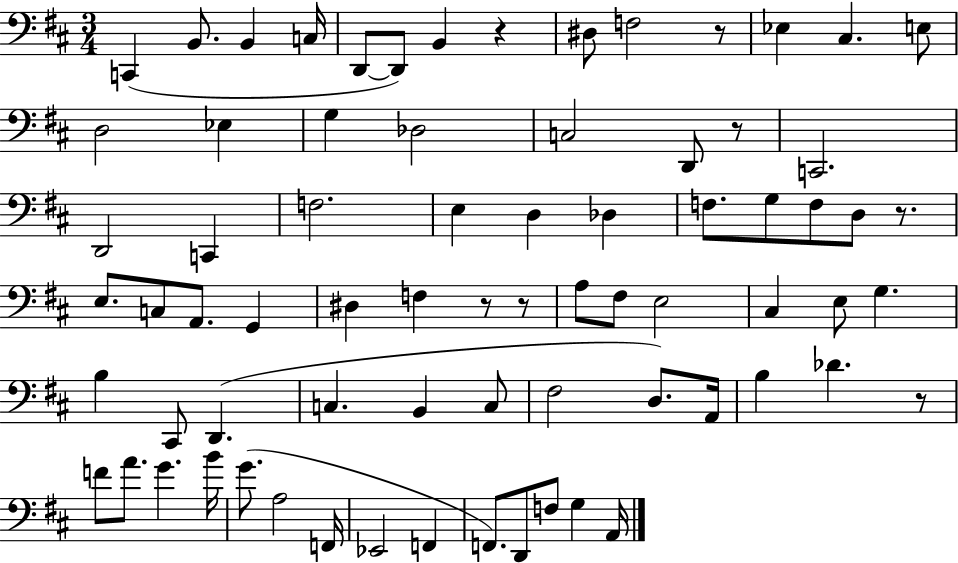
C2/q B2/e. B2/q C3/s D2/e D2/e B2/q R/q D#3/e F3/h R/e Eb3/q C#3/q. E3/e D3/h Eb3/q G3/q Db3/h C3/h D2/e R/e C2/h. D2/h C2/q F3/h. E3/q D3/q Db3/q F3/e. G3/e F3/e D3/e R/e. E3/e. C3/e A2/e. G2/q D#3/q F3/q R/e R/e A3/e F#3/e E3/h C#3/q E3/e G3/q. B3/q C#2/e D2/q. C3/q. B2/q C3/e F#3/h D3/e. A2/s B3/q Db4/q. R/e F4/e A4/e. G4/q. B4/s G4/e. A3/h F2/s Eb2/h F2/q F2/e. D2/e F3/e G3/q A2/s